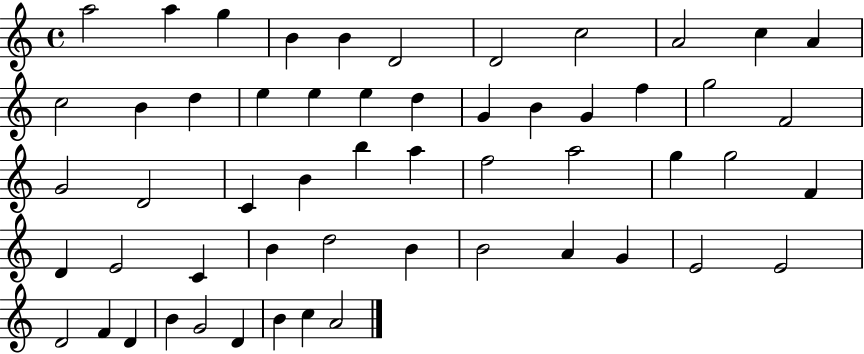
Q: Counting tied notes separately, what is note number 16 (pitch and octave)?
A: E5